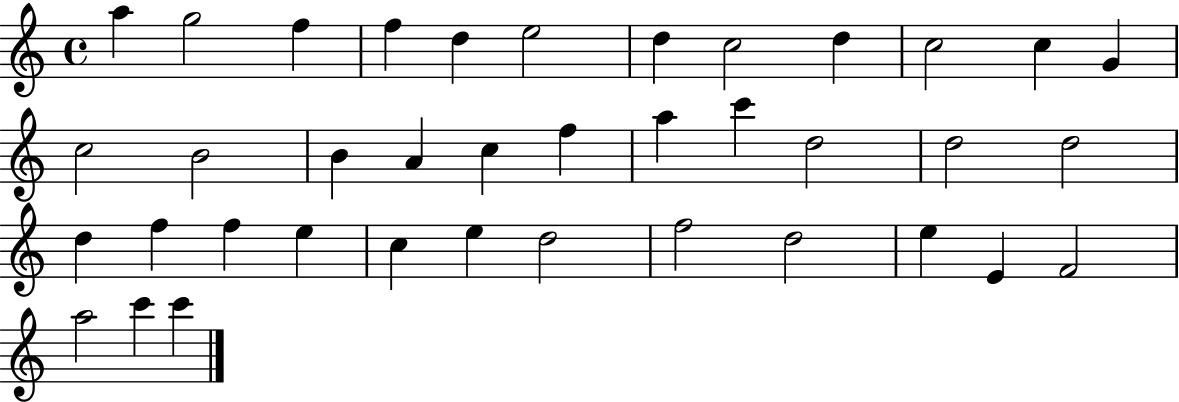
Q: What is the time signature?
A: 4/4